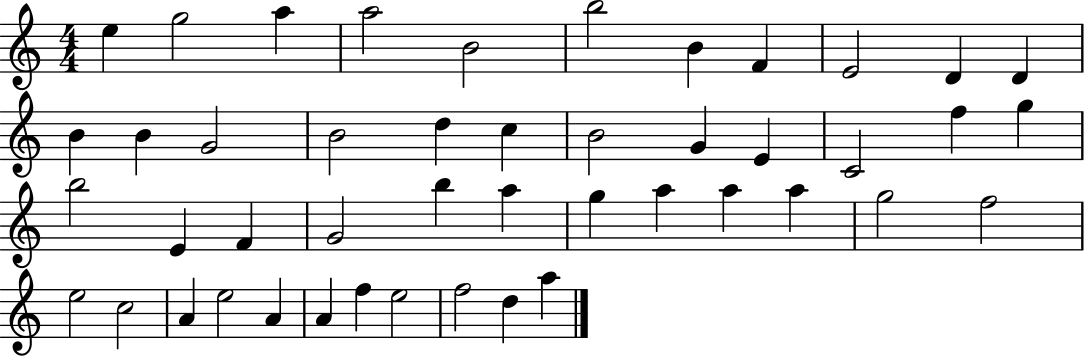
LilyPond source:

{
  \clef treble
  \numericTimeSignature
  \time 4/4
  \key c \major
  e''4 g''2 a''4 | a''2 b'2 | b''2 b'4 f'4 | e'2 d'4 d'4 | \break b'4 b'4 g'2 | b'2 d''4 c''4 | b'2 g'4 e'4 | c'2 f''4 g''4 | \break b''2 e'4 f'4 | g'2 b''4 a''4 | g''4 a''4 a''4 a''4 | g''2 f''2 | \break e''2 c''2 | a'4 e''2 a'4 | a'4 f''4 e''2 | f''2 d''4 a''4 | \break \bar "|."
}